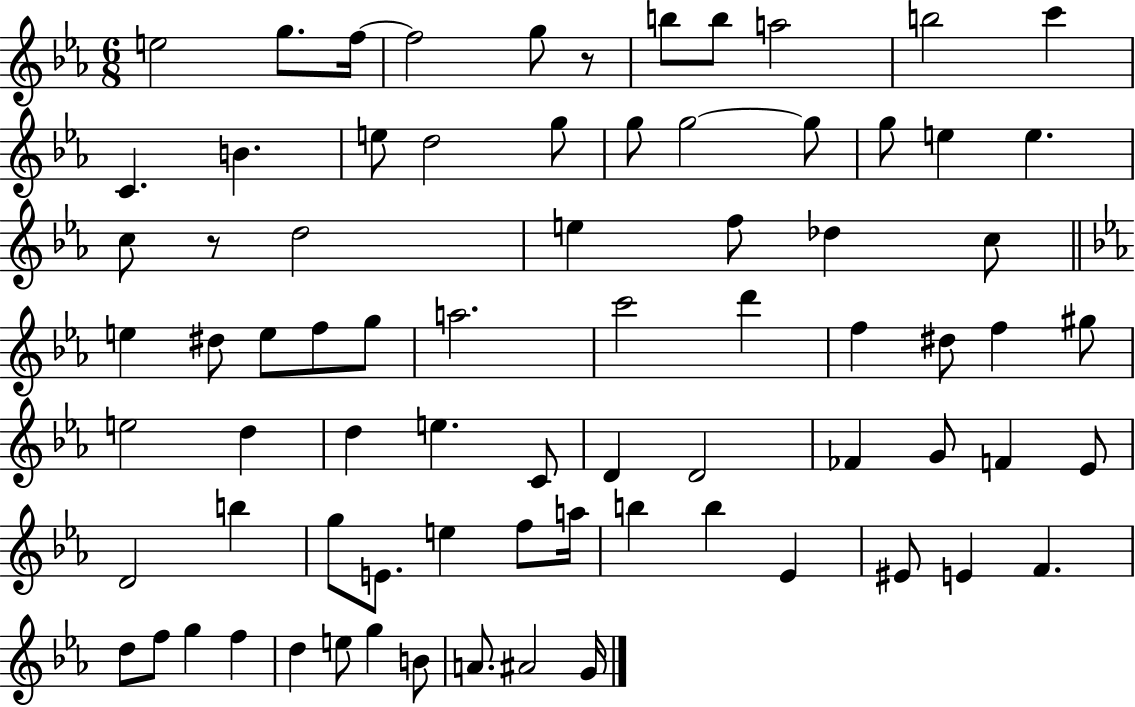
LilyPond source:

{
  \clef treble
  \numericTimeSignature
  \time 6/8
  \key ees \major
  e''2 g''8. f''16~ | f''2 g''8 r8 | b''8 b''8 a''2 | b''2 c'''4 | \break c'4. b'4. | e''8 d''2 g''8 | g''8 g''2~ g''8 | g''8 e''4 e''4. | \break c''8 r8 d''2 | e''4 f''8 des''4 c''8 | \bar "||" \break \key ees \major e''4 dis''8 e''8 f''8 g''8 | a''2. | c'''2 d'''4 | f''4 dis''8 f''4 gis''8 | \break e''2 d''4 | d''4 e''4. c'8 | d'4 d'2 | fes'4 g'8 f'4 ees'8 | \break d'2 b''4 | g''8 e'8. e''4 f''8 a''16 | b''4 b''4 ees'4 | eis'8 e'4 f'4. | \break d''8 f''8 g''4 f''4 | d''4 e''8 g''4 b'8 | a'8. ais'2 g'16 | \bar "|."
}